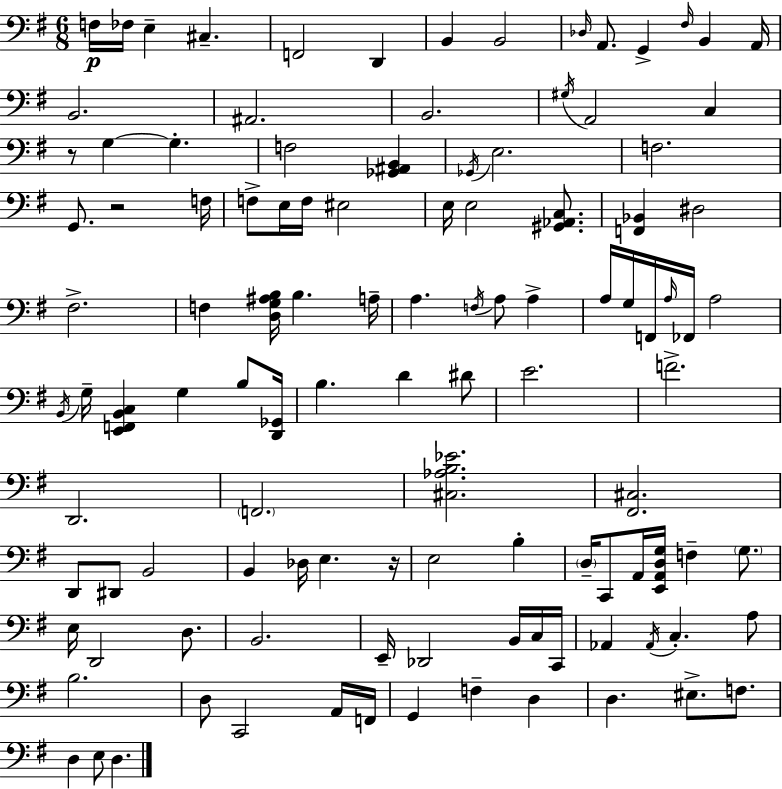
{
  \clef bass
  \numericTimeSignature
  \time 6/8
  \key g \major
  f16\p fes16 e4-- cis4.-- | f,2 d,4 | b,4 b,2 | \grace { des16 } a,8. g,4-> \grace { fis16 } b,4 a,16 | \break b,2. | ais,2. | b,2. | \acciaccatura { gis16 } a,2 c4 | \break r8 g4~ g4.-. | f2 <ges, ais, b,>4 | \acciaccatura { ges,16 } e2. | f2. | \break g,8. r2 f16 | f8-> e16 f16 eis2 | e16 e2 <gis, aes, c>8. | <f, bes,>4 dis2 | \break fis2.-> | f4 <d g ais b>16 b4. a16-- | a4. \acciaccatura { f16 } a8 a4-> | a16 g16 f,16 \grace { a16 } fes,16 a2 | \break \acciaccatura { b,16 } g16-- <e, f, b, c>4 g4 b8 <d, ges,>16 | b4. d'4 dis'8 | e'2. | f'2.-> | \break d,2. | \parenthesize f,2. | <cis aes b ees'>2. | <fis, cis>2. | \break d,8 dis,8 b,2 | b,4 des16 e4. r16 | e2 b4-. | \parenthesize d16-- c,8 a,16 <e, a, d g>16 f4-- \parenthesize g8. | \break e16 d,2 d8. | b,2. | e,16-- des,2 b,16 c16 c,16 | aes,4 \acciaccatura { aes,16 } c4.-. a8 | \break b2. | d8 c,2 a,16 f,16 | g,4 f4-- d4 | d4. eis8.-> f8. | \break d4 e8 d4. | \bar "|."
}